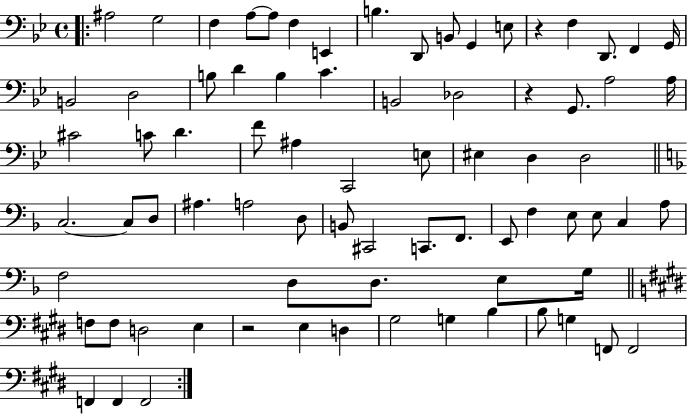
{
  \clef bass
  \time 4/4
  \defaultTimeSignature
  \key bes \major
  \repeat volta 2 { \bar ".|:" ais2 g2 | f4 a8~ a8 f4 e,4 | b4. d,8 b,8 g,4 e8 | r4 f4 d,8. f,4 g,16 | \break b,2 d2 | b8 d'4 b4 c'4. | b,2 des2 | r4 g,8. a2 a16 | \break cis'2 c'8 d'4. | f'8 ais4 c,2 e8 | eis4 d4 d2 | \bar "||" \break \key d \minor c2.~ c8 d8 | ais4. a2 d8 | b,8 cis,2 c,8. f,8. | e,8 f4 e8 e8 c4 a8 | \break f2 d8 d8. e8 g16 | \bar "||" \break \key e \major f8 f8 d2 e4 | r2 e4 d4 | gis2 g4 b4 | b8 g4 f,8 f,2 | \break f,4 f,4 f,2 | }
}